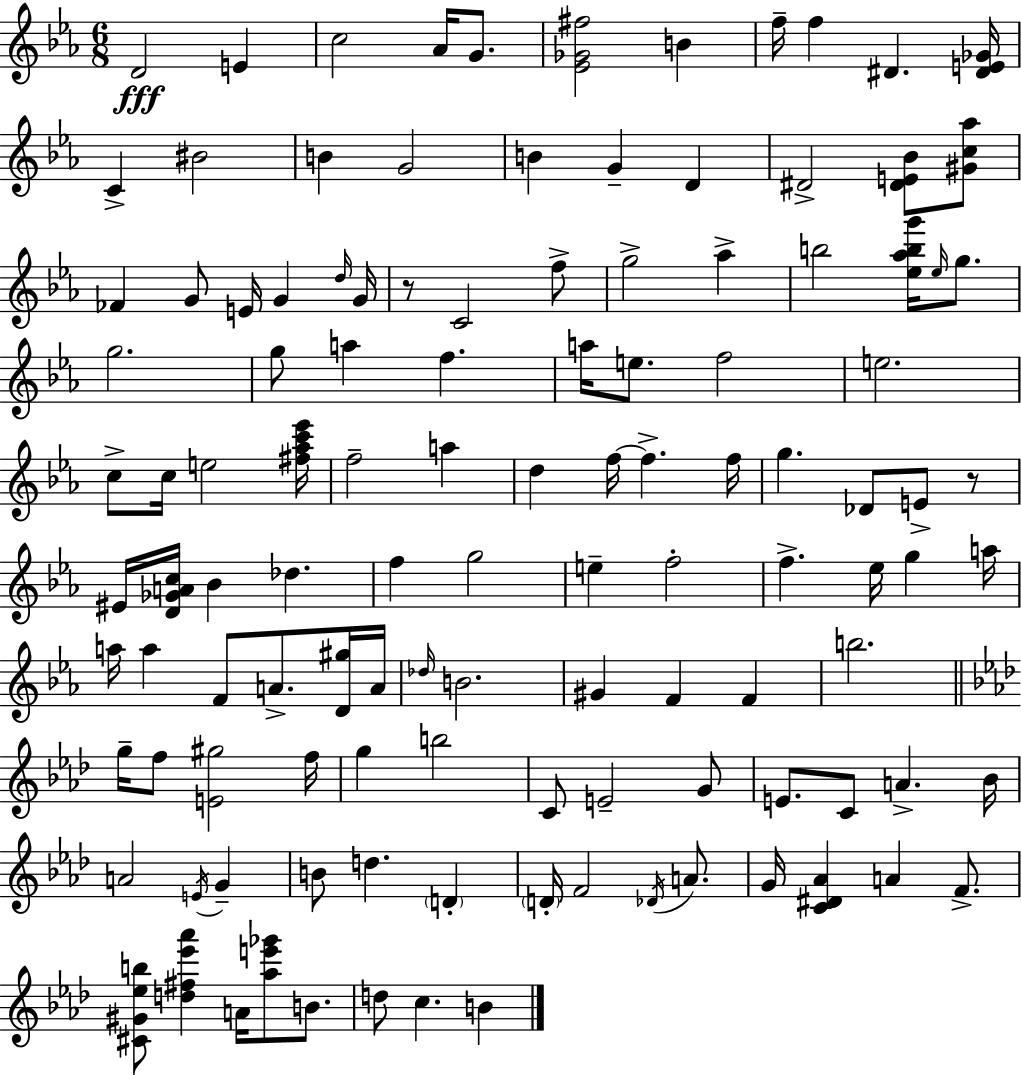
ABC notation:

X:1
T:
M:6/8
L:1/8
K:Cm
!fff!D4 =E2 | c4 A/2 G3/2 | [E_G^f]4 =B2 | !tenuto!f/2 f2 ^D3 [^D=E_G]/2 |
!accent!C2 ^B4 | =B2 G4 | =B2 !tenuto!G2 D2 | !accent!^D4 [^D=EB] [^Gca] |
_F2 G =E/2 G2 {d/2} G/2 | z C4 !accent!f | !accent!g4 !accent!a2 | =b4 [ea=bg']/2 {e/2} g3/2 |
g6 | g =a2 f3 | =a/2 =e3/2 f4 | =e6 |
!accent!c c/2 =e4 [^fac'_e']/2 | !tenuto!f4 =a2 | d2 f/2- !accent!f3 f/2 | g3 _D !accent!=E z |
^E/2 [D_G=Ac]/2 B2 _d3 | f2 g4 | !tenuto!=e2 .f4 | !accent!f3 e/2 g2 =a/2 |
=a/2 =a2 F !accent!=A3/2 [D^g]/2 =A/2 | {_d/2} =B6 | ^G2 F2 F2 | =b6 ||
K:Fm
!tenuto!g/2 f [=E^g]4 f/2 | g2 =b4 | C !tenuto!=E4 G | =E3/2 C !accent!=A3 B/2 |
=A4 {/=E/2} !tenuto!G2 | =B =d3 .=D2 | .=D/2 F4 {/_D/2} =A3/2 | G/2 [C^DA]2 =A2 !accent!F3/2 |
[^C^Ge=b] [=d^fe'a']2 =A/2 [_a=e'_g'] =B3/2 | =d c3 =B2 |]